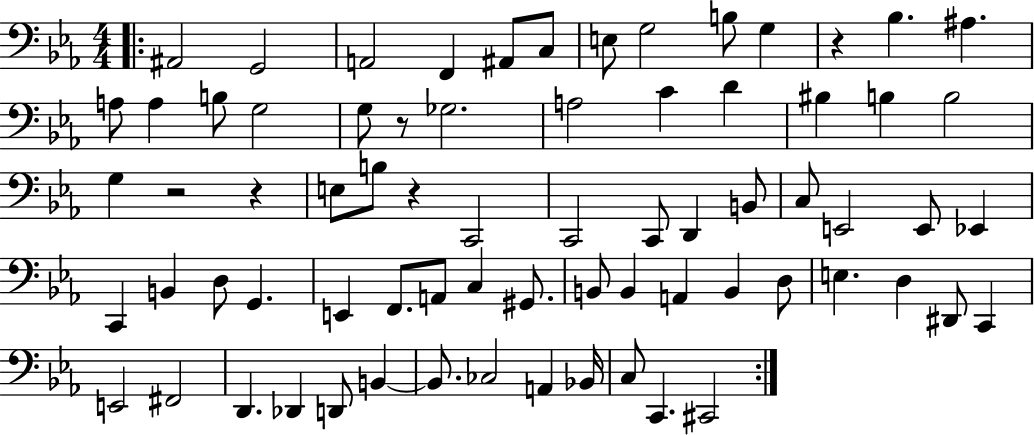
X:1
T:
M:4/4
L:1/8
K:Eb clef=bass
|: ^A,,4 G,,4 | =A,,4 F,,2 ^A,, C, | =E, G,4 =B, G,2 | z2 B,3 ^A,3 |
=A, =A,2 =B, G,4 | G, z _G,6 | =A,4 C2 D2 | ^B,2 =B,2 =B,4 |
G,2 z4 z2 | =E, =B, z2 C,,4 | C,,4 C,, D,,2 =B,, | C, =E,,4 =E,, _E,,2 |
C,,2 =B,,2 D, G,,3 | =E,,2 F,,3/2 =A,, C,2 ^G,,3/2 | =B,, =B,,2 =A,,2 =B,,2 D, | =E,3 D,2 ^D,, C,,2 |
=E,,4 ^F,,4 | D,,3 _D,,2 =D,, =B,,2- | =B,,3/2 _C,4 =A,,2 _B,,/2 | C, C,,3 ^C,,4 :|